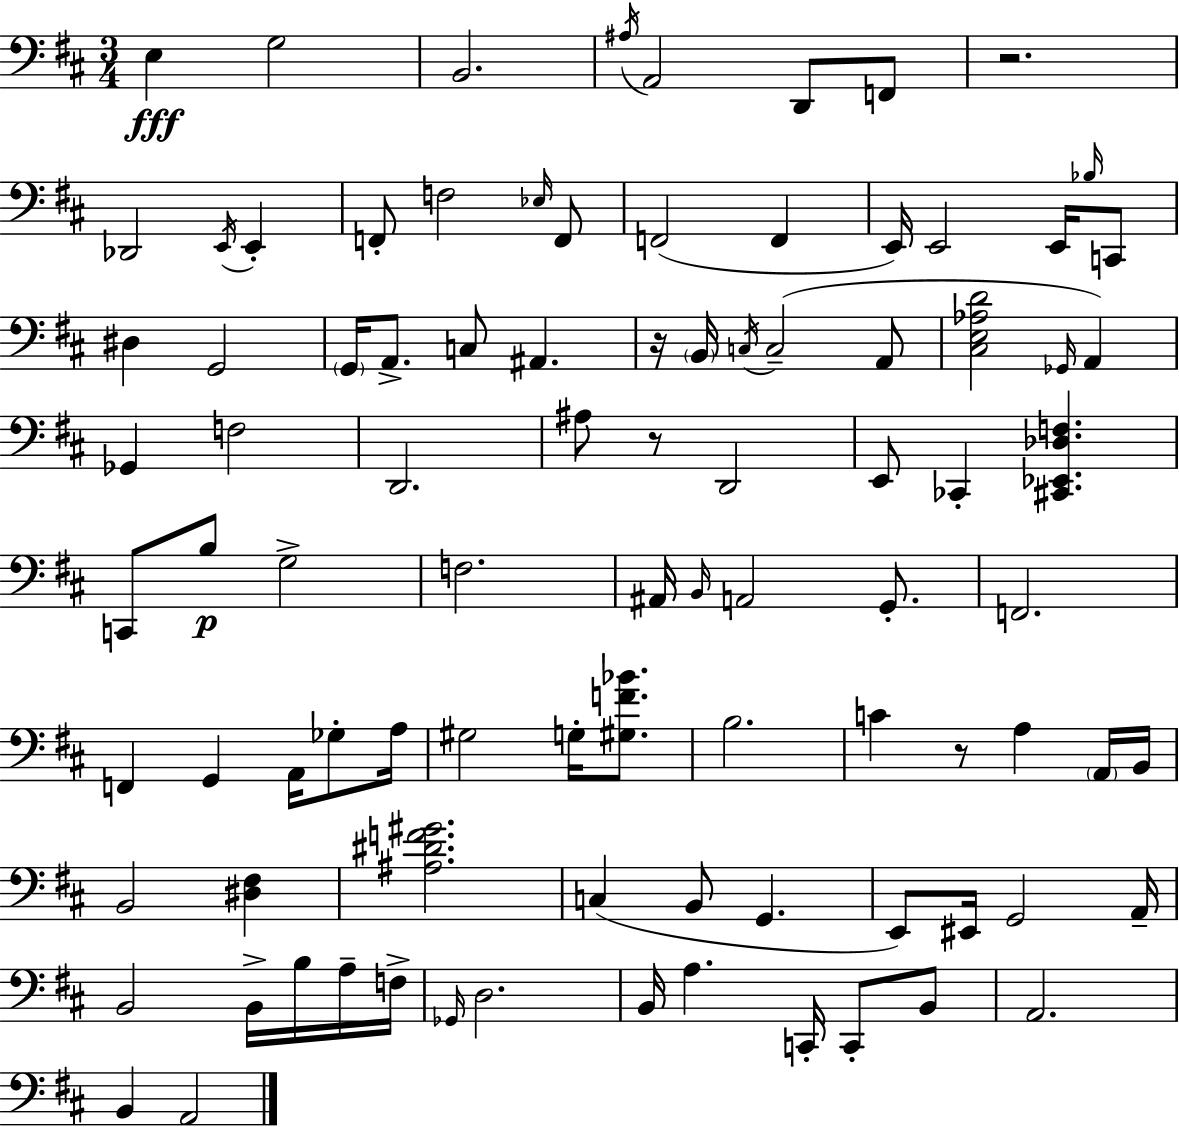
{
  \clef bass
  \numericTimeSignature
  \time 3/4
  \key d \major
  e4\fff g2 | b,2. | \acciaccatura { ais16 } a,2 d,8 f,8 | r2. | \break des,2 \acciaccatura { e,16 } e,4-. | f,8-. f2 \grace { ees16 } f,8 | f,2( f,4 | e,16) e,2 e,16 \grace { bes16 } c,8 | \break dis4 g,2 | \parenthesize g,16 a,8.-> c8 ais,4. | r16 \parenthesize b,16 \acciaccatura { c16 }( c2-- a,8 | <cis e aes d'>2 \grace { ges,16 }) a,4 | \break ges,4 f2 | d,2. | ais8 r8 d,2 | e,8 ces,4-. <cis, ees, des f>4. | \break c,8 b8\p g2-> | f2. | ais,16 \grace { b,16 } a,2 g,8.-. | f,2. | \break f,4 g,4 a,16 ges8-. a16 | gis2 g16-. <gis f' bes'>8. | b2. | c'4 r8 a4 \parenthesize a,16 b,16 | \break b,2 <dis fis>4 | <ais dis' f' gis'>2. | c4( b,8 g,4. | e,8) eis,16 g,2 a,16-- | \break b,2 b,16-> b16 a16-- f16-> | \grace { ges,16 } d2. | b,16 a4. c,16-. c,8-. b,8 | a,2. | \break b,4 a,2 | \bar "|."
}